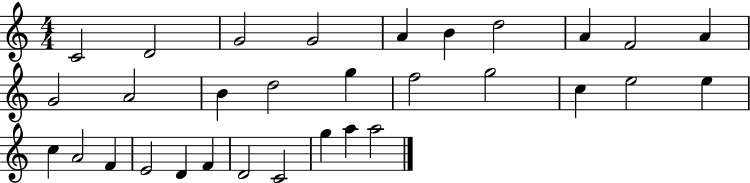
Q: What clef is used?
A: treble